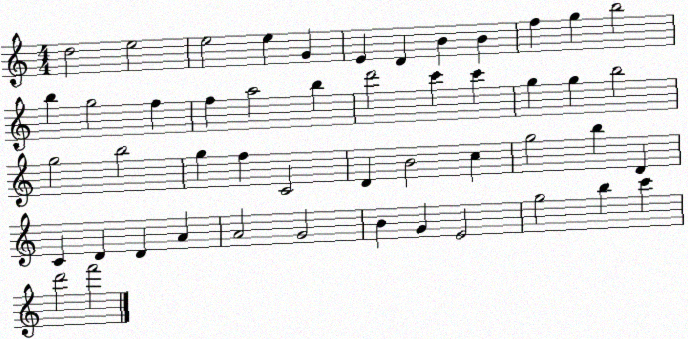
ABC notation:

X:1
T:
M:4/4
L:1/8
K:C
d4 e4 | e4 e2 G2 | E2 D2 B2 B2 | f2 g2 b4 |
b2 g4 f2 | f2 a4 b2 | d'4 c'2 c'2 | g2 g2 b4 |
g4 b4 | g2 f2 C4 | D2 B4 c2 | g4 b2 D2 |
C2 D2 D2 A2 | A4 G4 | B2 G2 E4 | g4 b2 c'2 |
d'4 f'4 |]